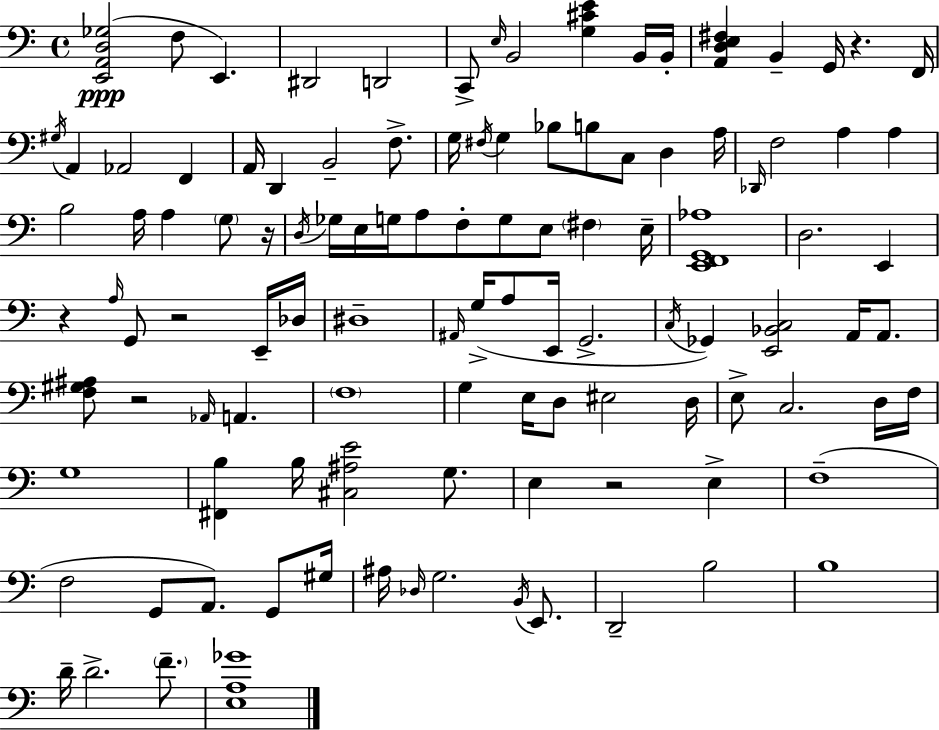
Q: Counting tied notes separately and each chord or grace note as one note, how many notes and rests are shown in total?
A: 111